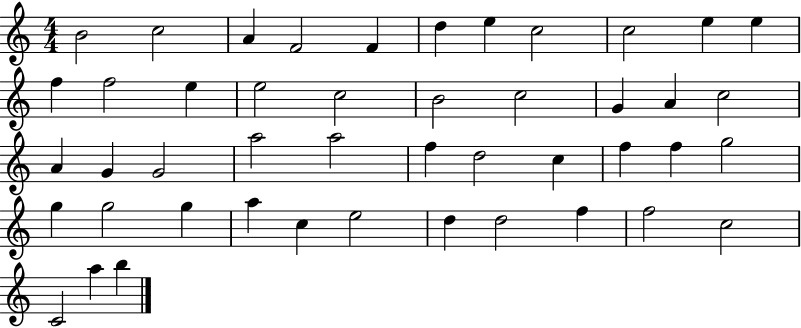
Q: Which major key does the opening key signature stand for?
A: C major